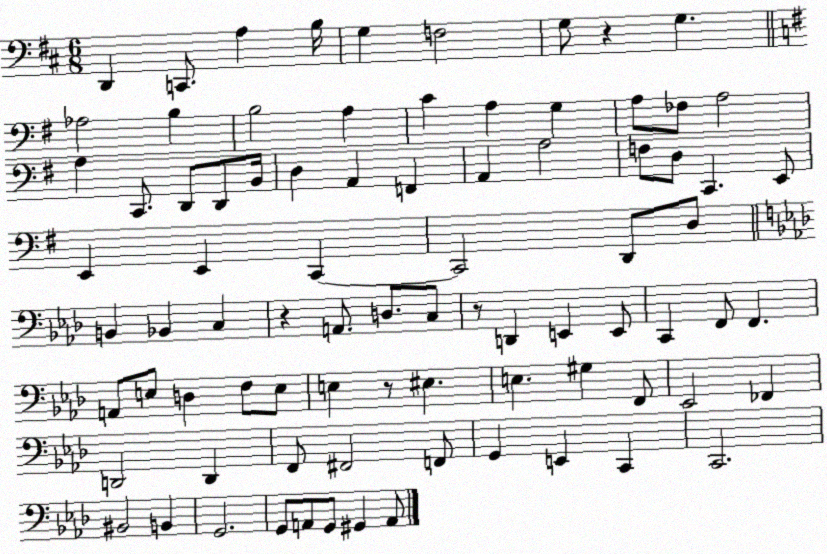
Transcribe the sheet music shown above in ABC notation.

X:1
T:
M:6/8
L:1/8
K:D clef=bass
D,,2 =C,,3/2 A,2 B,/2 | G,2 =F,4 | G, z2 G,3 ||
K:G clef=bass
_A,4 B,2 | B,4 A,2 | C2 A,2 G,2 | A, _F, A,4 |
A,2 C,,3/2 D,, D,, B,,/2 | D,2 A,,2 =F,,2 | A,,2 A,4 | =F, D, C,,3 E,, |
E,,2 E,,2 C,,2- | C,,4 D,, D, ||
K:Fm clef=bass
=B,,2 _B,,2 C,2 | z2 =A,,3/2 =D,3/2 C, | z =D,,2 =E,,2 =E,, | C,,2 F,, F,,3 |
=A,, =E, =D,2 F, =E, | =E,2 z ^E,3 | =E,3 ^G,2 F,, | E,,4 _F,,2 |
=D,,4 =D,,2 | F,, ^F,,4 =F,, | G,,2 =E,,2 C,,2 | C,,6 |
^B,,4 =B,,2 | G,,6 | G,, =A,, G,, ^G,,2 =A,, |]